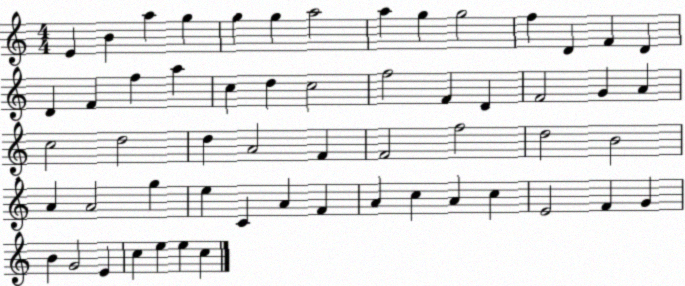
X:1
T:
M:4/4
L:1/8
K:C
E2 B2 a2 g2 | g2 g2 a4 | a2 g2 g4 | f2 D2 F2 D2 |
D2 F2 f2 a2 | c2 d2 c4 | f4 F2 D2 | F4 G2 A2 |
c4 d4 | d2 A4 F2 | F4 f4 | d4 B4 |
A2 A4 g2 | e2 C2 A2 F2 | A2 c2 A2 c2 | E4 F2 G2 |
B2 G4 E2 | c2 e2 e2 c2 |]